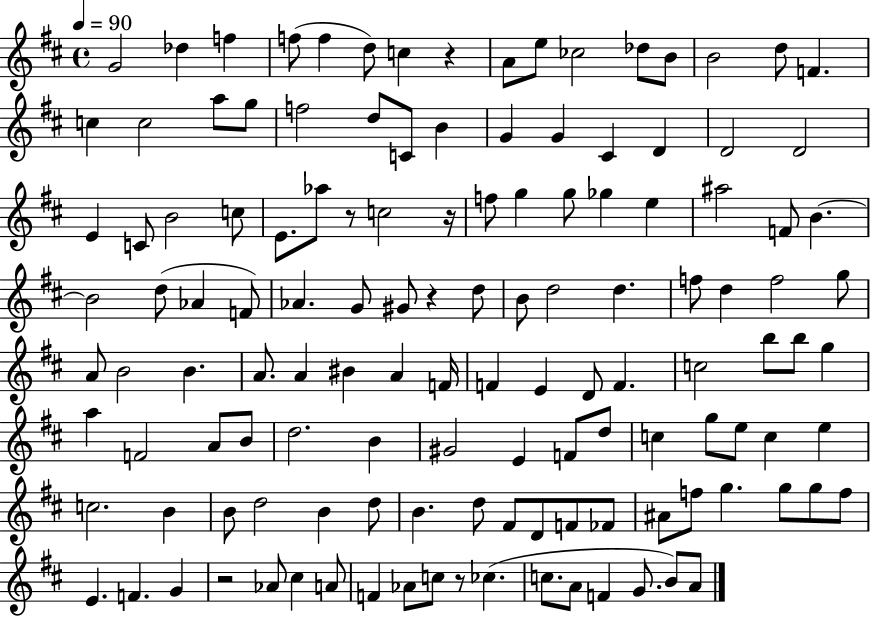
X:1
T:
M:C
L:1/8
Q:1/4=90
K:D
G4 _d2 =f2 | (=f =f2 d) =c2 z2 | A e _c4 _d B | B4 d =F3 |
=c2 =c4 a g | =f4 d =C B2 | G2 G2 C2 D2 | D4 D4 |
E2 =C B4 =c | E3/2 _a z =c4 z/2 | =f g2 g _g2 e2 | ^a4 =F B3- |
B4 (d _A2 =F) | _A3 G ^G z2 d | B d4 d3 | =f d2 =f4 g |
A B4 B3 | A3/2 A2 ^B2 A2 =F/2 | =F2 E2 D =F3 | =c4 b b g2 |
a2 =F4 A B | d6 B2 | ^G4 E2 =F d | =c2 g e =c2 e2 |
=c6 B2 | B d4 B2 d | B3 d F D =F _F | ^A =f g3 g g =f |
E3 =F3 G2 | z4 _A c2 =A | =F2 _A =c z (_c3 | =c3/2 A =F2 G3/2 B) A |]